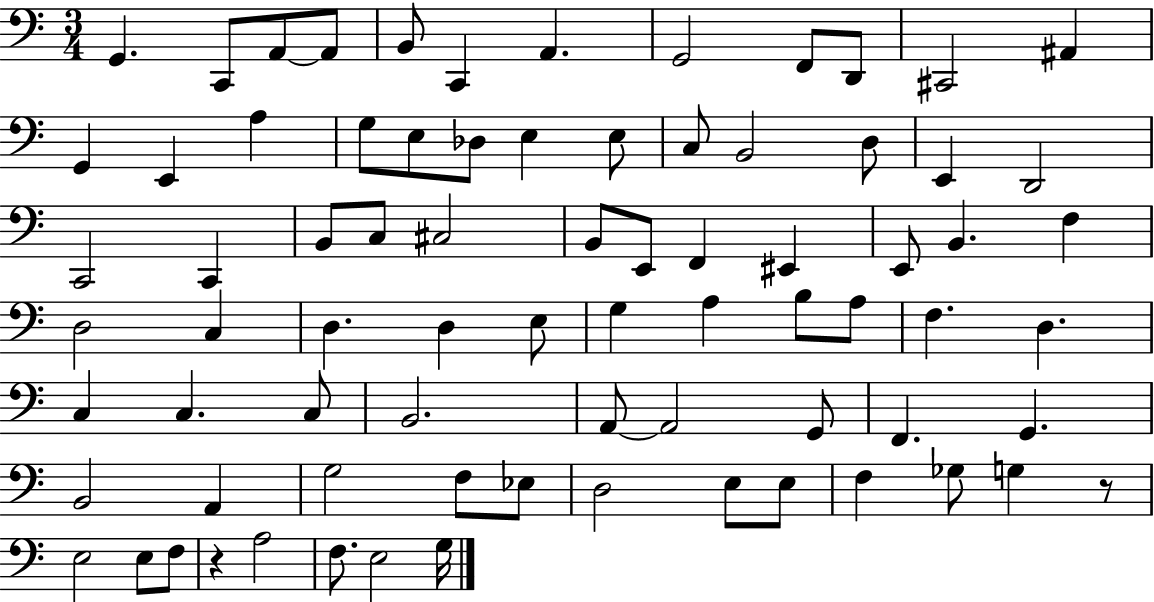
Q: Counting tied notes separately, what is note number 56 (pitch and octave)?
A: F2